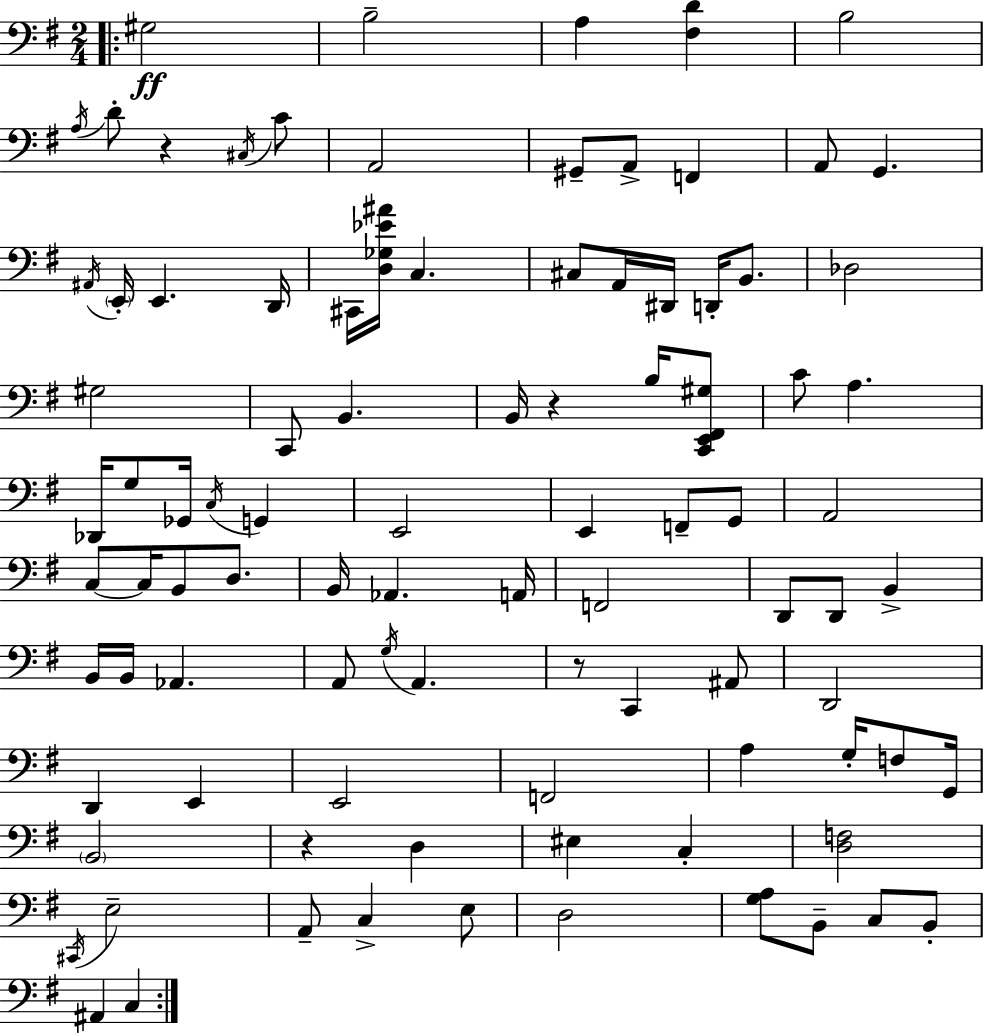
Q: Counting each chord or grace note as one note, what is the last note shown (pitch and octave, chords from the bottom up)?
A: C3